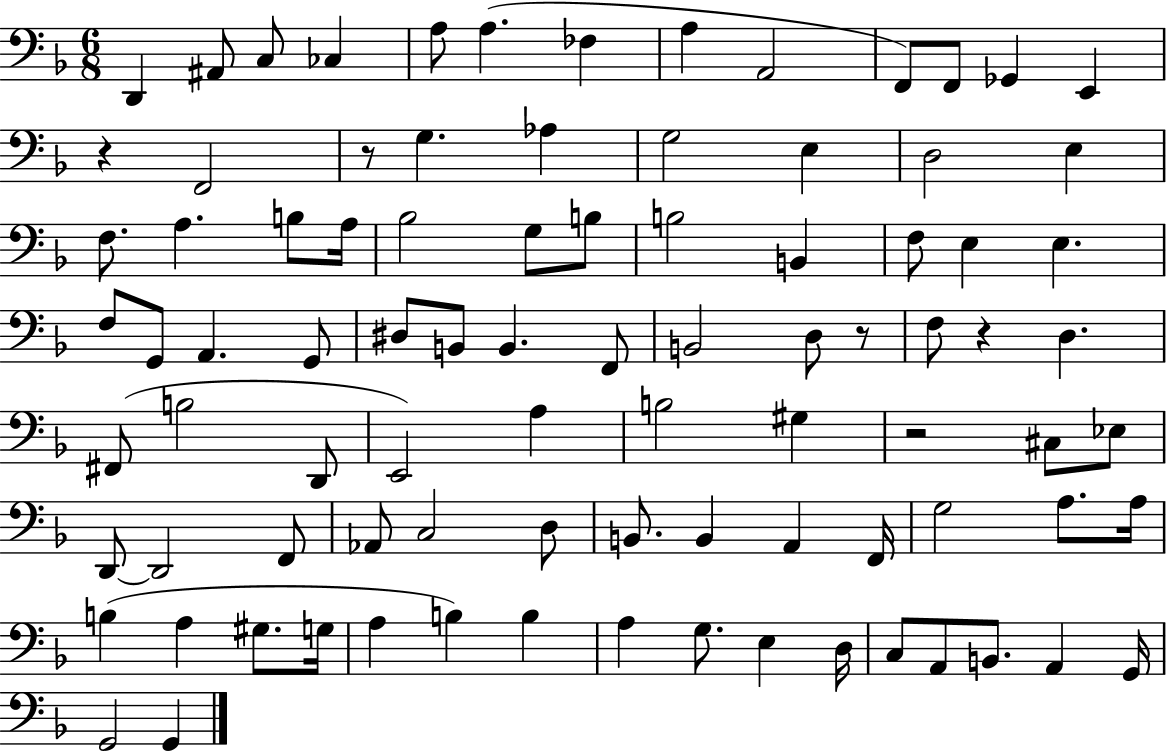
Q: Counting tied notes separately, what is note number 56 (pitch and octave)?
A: F2